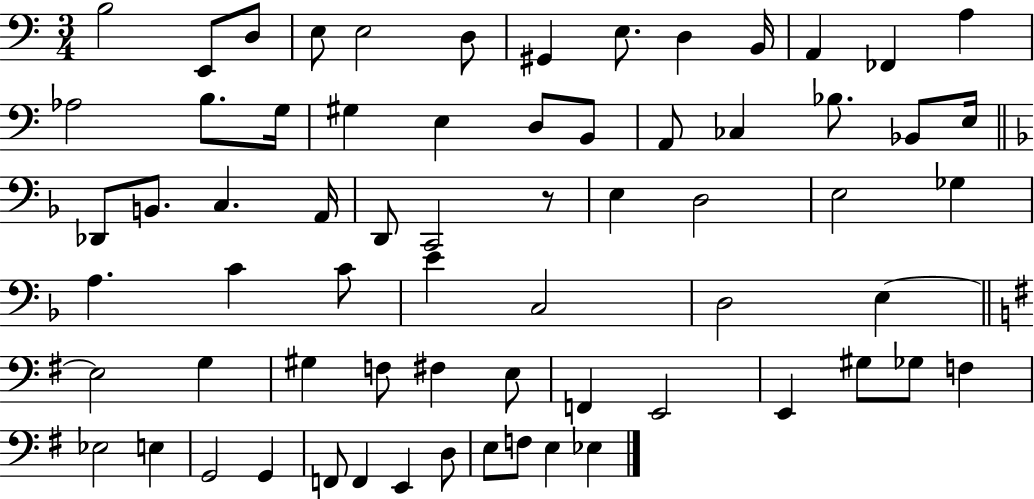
B3/h E2/e D3/e E3/e E3/h D3/e G#2/q E3/e. D3/q B2/s A2/q Fb2/q A3/q Ab3/h B3/e. G3/s G#3/q E3/q D3/e B2/e A2/e Cb3/q Bb3/e. Bb2/e E3/s Db2/e B2/e. C3/q. A2/s D2/e C2/h R/e E3/q D3/h E3/h Gb3/q A3/q. C4/q C4/e E4/q C3/h D3/h E3/q E3/h G3/q G#3/q F3/e F#3/q E3/e F2/q E2/h E2/q G#3/e Gb3/e F3/q Eb3/h E3/q G2/h G2/q F2/e F2/q E2/q D3/e E3/e F3/e E3/q Eb3/q